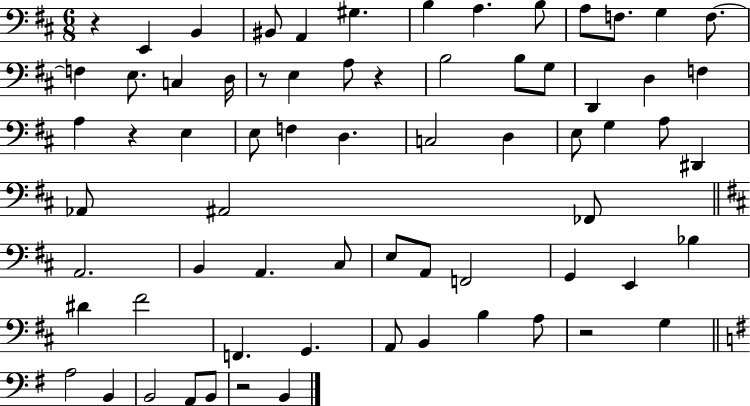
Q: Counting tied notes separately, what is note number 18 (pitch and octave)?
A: A3